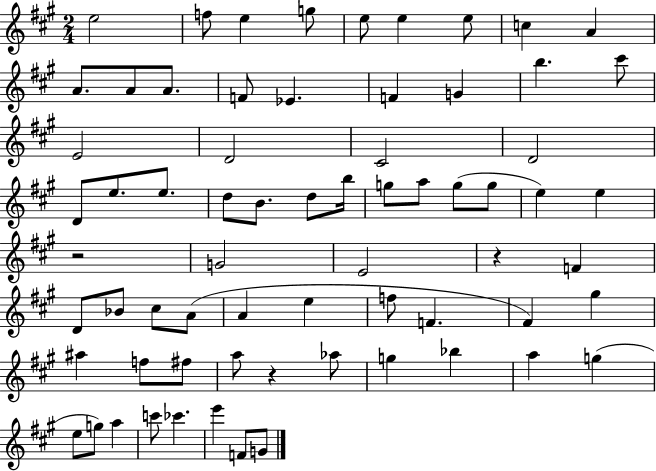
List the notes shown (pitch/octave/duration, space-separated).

E5/h F5/e E5/q G5/e E5/e E5/q E5/e C5/q A4/q A4/e. A4/e A4/e. F4/e Eb4/q. F4/q G4/q B5/q. C#6/e E4/h D4/h C#4/h D4/h D4/e E5/e. E5/e. D5/e B4/e. D5/e B5/s G5/e A5/e G5/e G5/e E5/q E5/q R/h G4/h E4/h R/q F4/q D4/e Bb4/e C#5/e A4/e A4/q E5/q F5/e F4/q. F#4/q G#5/q A#5/q F5/e F#5/e A5/e R/q Ab5/e G5/q Bb5/q A5/q G5/q E5/e G5/e A5/q C6/e Cb6/q. E6/q F4/e G4/e